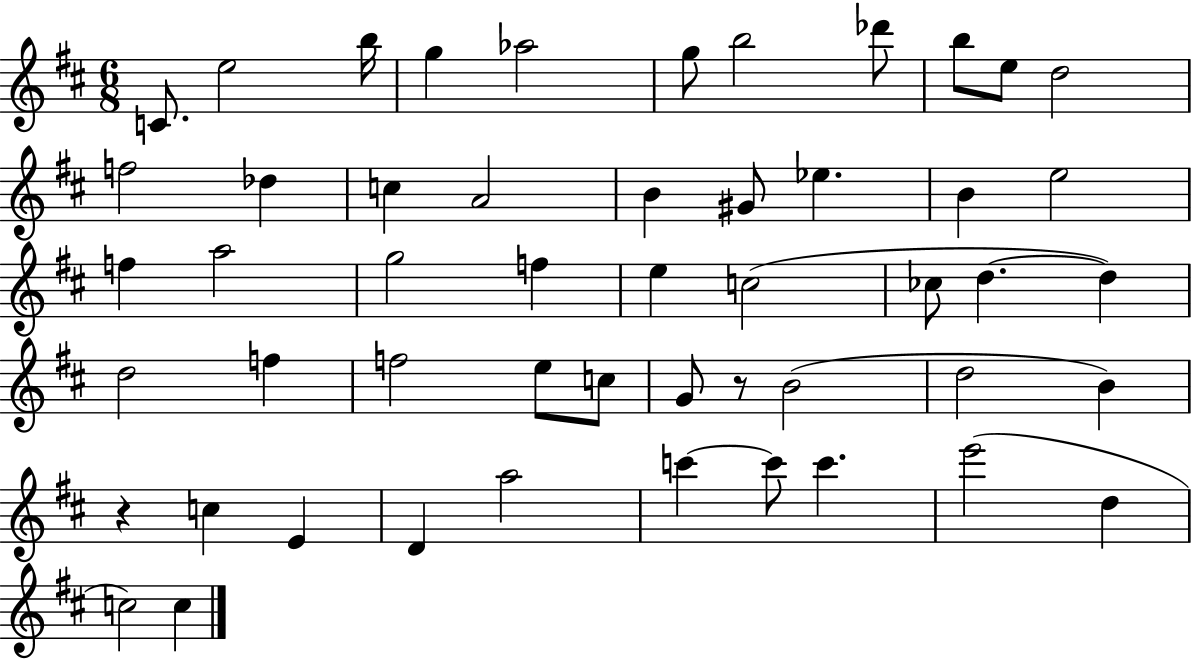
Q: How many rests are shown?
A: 2